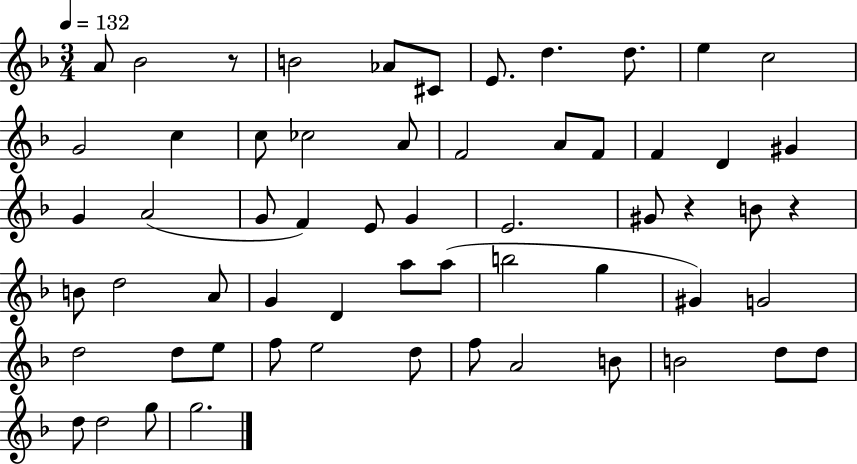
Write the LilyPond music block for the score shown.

{
  \clef treble
  \numericTimeSignature
  \time 3/4
  \key f \major
  \tempo 4 = 132
  a'8 bes'2 r8 | b'2 aes'8 cis'8 | e'8. d''4. d''8. | e''4 c''2 | \break g'2 c''4 | c''8 ces''2 a'8 | f'2 a'8 f'8 | f'4 d'4 gis'4 | \break g'4 a'2( | g'8 f'4) e'8 g'4 | e'2. | gis'8 r4 b'8 r4 | \break b'8 d''2 a'8 | g'4 d'4 a''8 a''8( | b''2 g''4 | gis'4) g'2 | \break d''2 d''8 e''8 | f''8 e''2 d''8 | f''8 a'2 b'8 | b'2 d''8 d''8 | \break d''8 d''2 g''8 | g''2. | \bar "|."
}